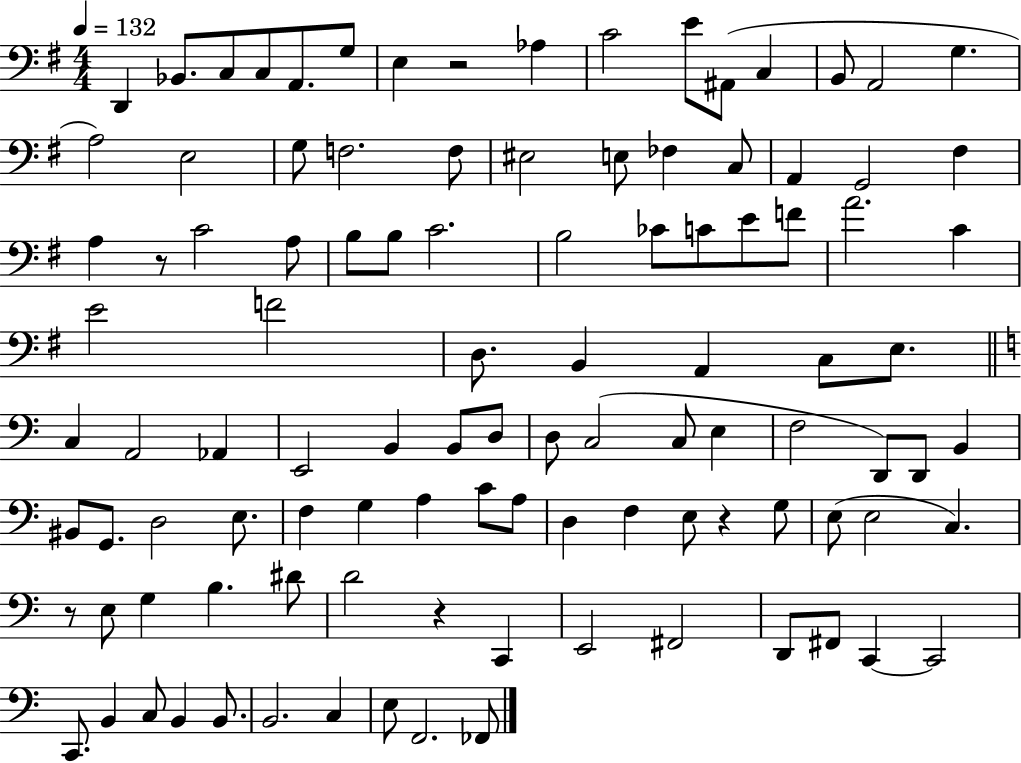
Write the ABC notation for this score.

X:1
T:
M:4/4
L:1/8
Q:1/4=132
K:G clef=bass
D,,2 _B,,3/2 C, C, A,,3/2 G, | E,2 z4 _A,2 | C4 E (^A,, C,2 | B,, A,,4 G,3 |
A,4) E,4 | G, =F,6 =F, | ^E,4 =E, _F,2 C, | A,,2 G,,4 F,2 |
A,2 z C4 A, | B, B, C6 | B,4 _C =C E =F | A6 C2 |
E4 =F4 | D,3/2 B,,2 A,,2 C, E,3/2 ||
K:C clef=bass
C,2 A,,4 _A,,2 | E,,4 B,,2 B,, D, | D, (C,4 C, E,2 | F,4 D,,) D,, B,,2 |
^B,, G,,3/2 D,4 E,3/2 | F,2 G,2 A,2 C A, | D,2 F,2 E, z2 G, | (E, E,4 C,3) |
z E, G,2 B,3 ^D | D4 z2 C,,2 | E,,4 ^F,,4 | D,, ^F,, C,,2- C,,4 |
C,,3/2 B,,2 C, B,,2 B,,3/2 | B,,6 C,2 | E, F,,6 _F,, |]